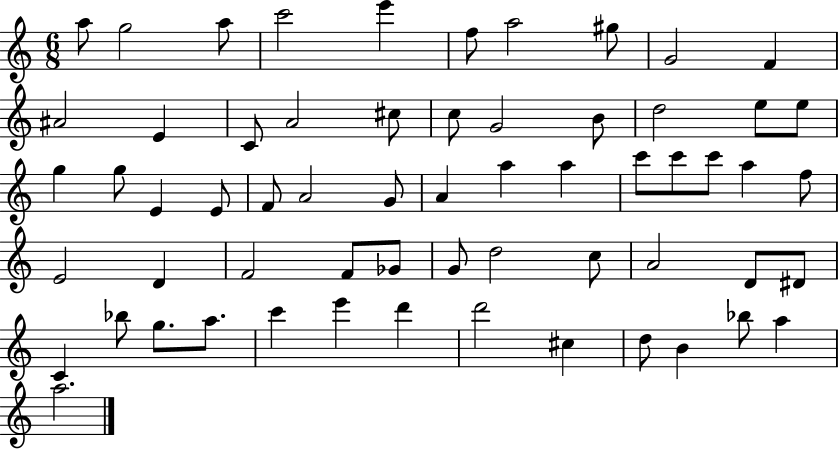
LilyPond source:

{
  \clef treble
  \numericTimeSignature
  \time 6/8
  \key c \major
  a''8 g''2 a''8 | c'''2 e'''4 | f''8 a''2 gis''8 | g'2 f'4 | \break ais'2 e'4 | c'8 a'2 cis''8 | c''8 g'2 b'8 | d''2 e''8 e''8 | \break g''4 g''8 e'4 e'8 | f'8 a'2 g'8 | a'4 a''4 a''4 | c'''8 c'''8 c'''8 a''4 f''8 | \break e'2 d'4 | f'2 f'8 ges'8 | g'8 d''2 c''8 | a'2 d'8 dis'8 | \break c'4 bes''8 g''8. a''8. | c'''4 e'''4 d'''4 | d'''2 cis''4 | d''8 b'4 bes''8 a''4 | \break a''2. | \bar "|."
}